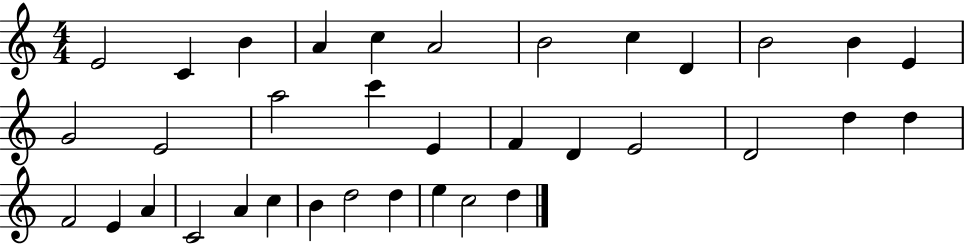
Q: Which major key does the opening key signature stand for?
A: C major